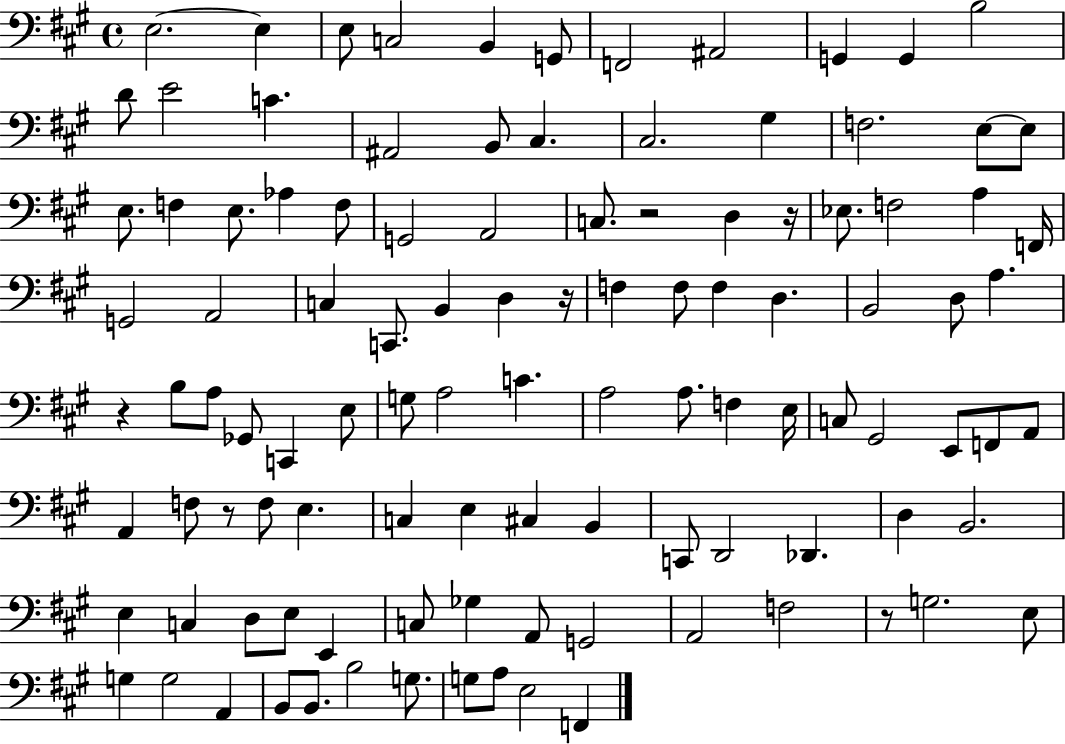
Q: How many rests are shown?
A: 6